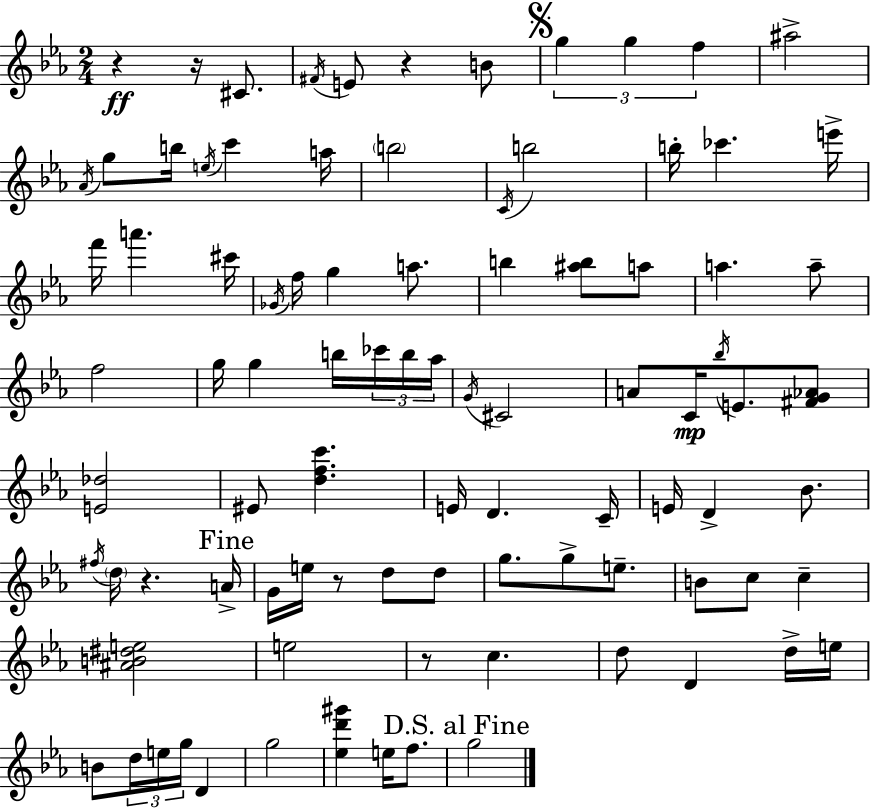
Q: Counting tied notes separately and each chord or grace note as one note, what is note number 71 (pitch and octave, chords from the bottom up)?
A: C5